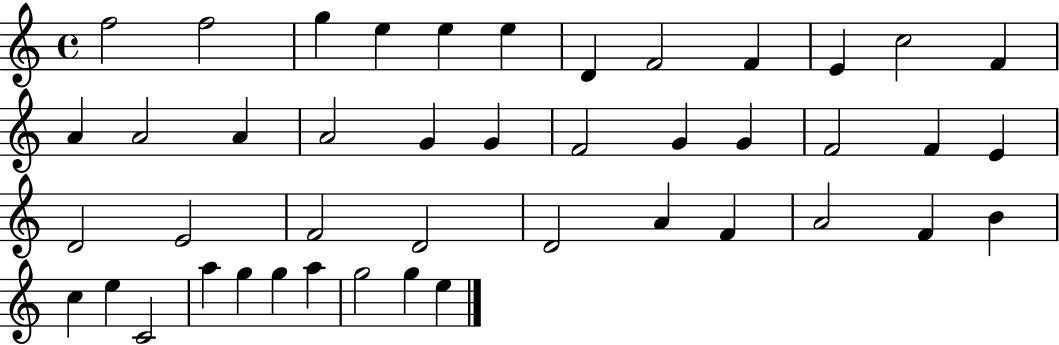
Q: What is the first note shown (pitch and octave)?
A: F5